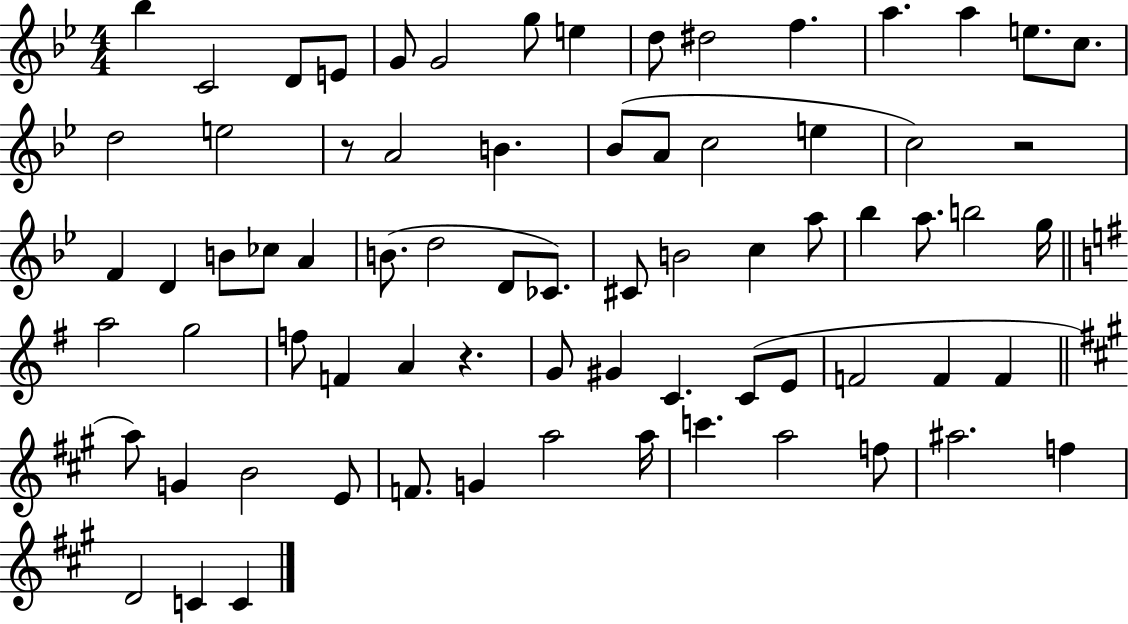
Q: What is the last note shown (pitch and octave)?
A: C4